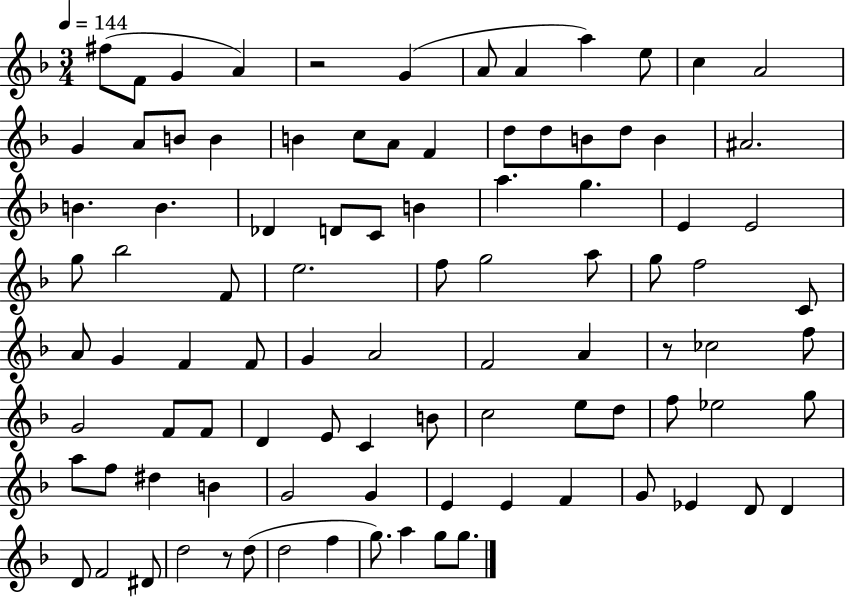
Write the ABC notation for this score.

X:1
T:
M:3/4
L:1/8
Q:1/4=144
K:F
(^f =F G2 A2) | z4 (G2 | A A2 a2) e | c2 A4 |
G2 A =B =B2 | =B2 c A F2 | d d =B d =B2 | ^A6 |
=B3 =B3 | _D2 =D C =B2 | a3 g3 | E2 E4 |
g b4 F | e6 | f g4 a | g f4 C |
A G2 F2 F | G2 A4 | F4 A2 | z _c4 f |
G4 F F | D2 E C2 =B | c4 e d | f _e4 g |
a f ^d2 =B2 | G4 G2 | E2 E2 F2 | G _E2 D D2 |
D F4 ^D | d4 z (d | d4 f2 | g3/2) a2 g g3/2 |]